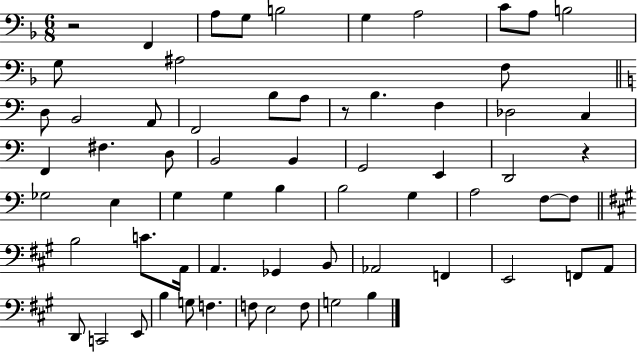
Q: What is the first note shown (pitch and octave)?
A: F2